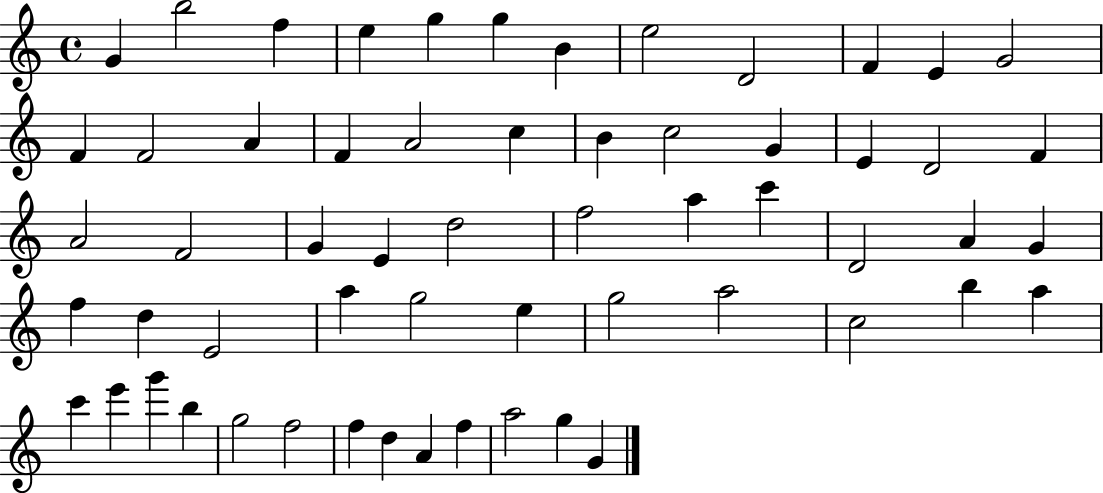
X:1
T:
M:C
L:1/8
K:C
G2 b4 f2 | e2 g2 g2 B2 | e4 D4 | F2 E2 G4 |
F2 F4 A2 | F2 A4 c2 | B2 c4 G2 | E2 D4 F2 |
A4 F4 | G2 E2 d4 | f4 a2 c'2 | D4 A2 G2 |
f2 d2 E4 | a2 g4 e2 | g4 a4 | c4 b2 a2 |
c'2 e'2 g'2 b2 | g4 f4 | f2 d2 A2 f2 | a4 g2 G2 |]